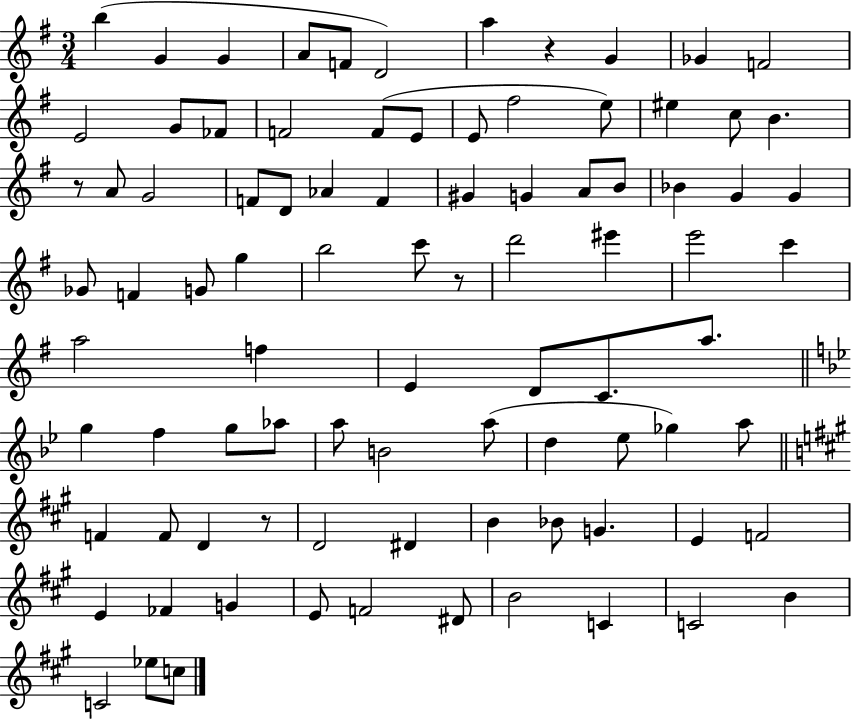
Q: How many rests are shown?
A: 4